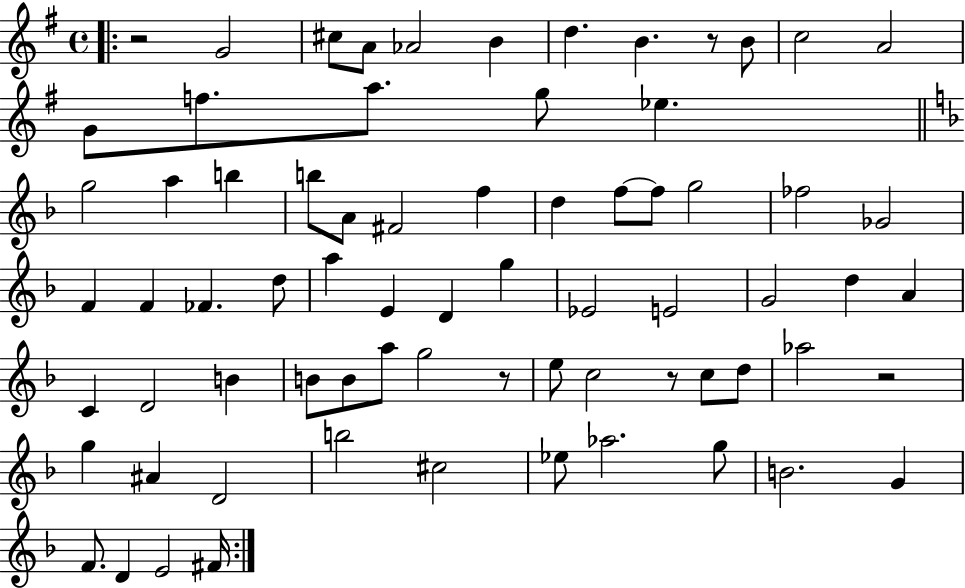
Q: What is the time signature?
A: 4/4